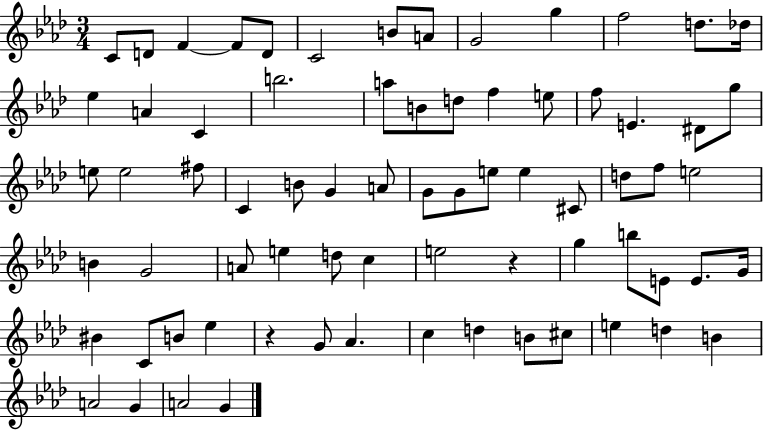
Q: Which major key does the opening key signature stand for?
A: Ab major